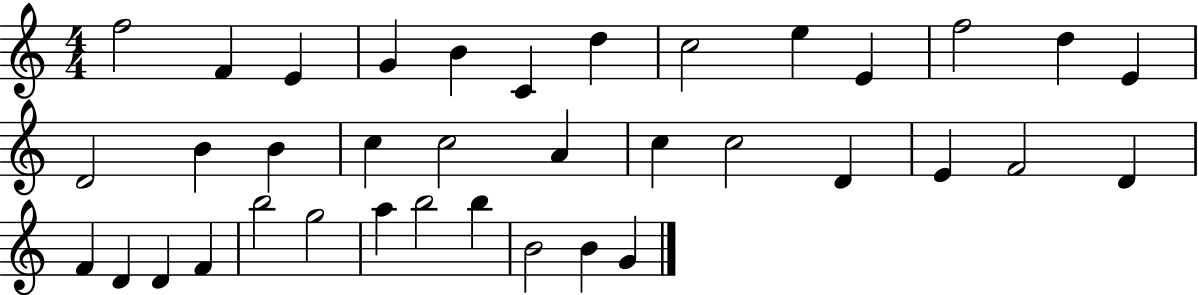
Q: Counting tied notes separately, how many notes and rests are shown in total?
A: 37